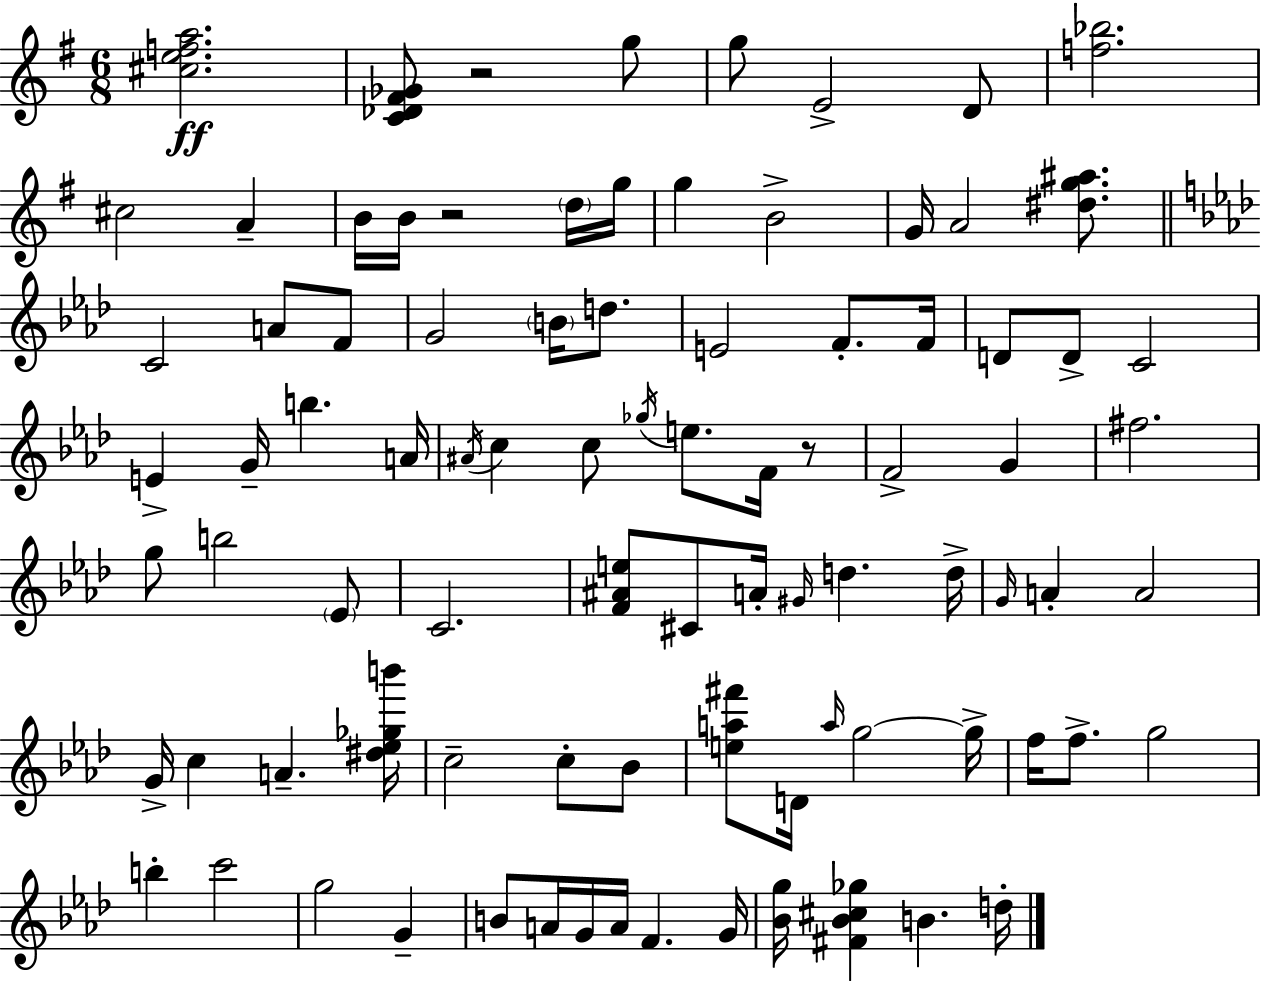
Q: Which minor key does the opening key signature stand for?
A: E minor